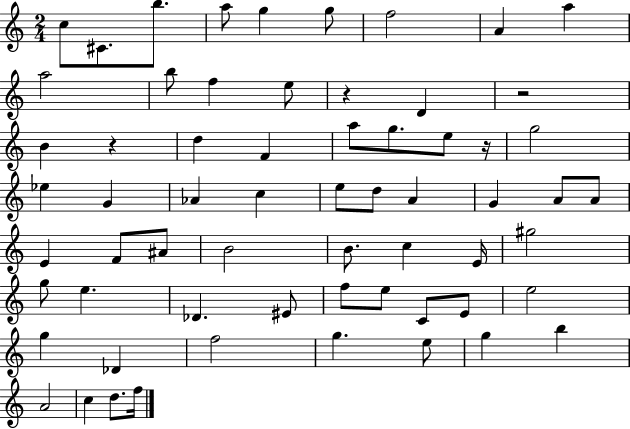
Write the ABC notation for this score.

X:1
T:
M:2/4
L:1/8
K:C
c ^C3/2 b3/2 | a g2 g | f4 | A2 a2 |
a4 | b f2 e | z2 D2 | z4 |
B2 z2 | d2 F2 | a g3/2 e z/2 | g4 |
_e2 G2 | _A2 c2 | e d A2 | G2 A A |
E2 F ^A | B4 | B3/2 c2 E/2 | ^g4 |
g e3 | _D3 ^E | f e C E | e4 |
g2 _D2 | f4 | g3 e | g2 b2 |
A4 | c2 d3/2 f/2 |]